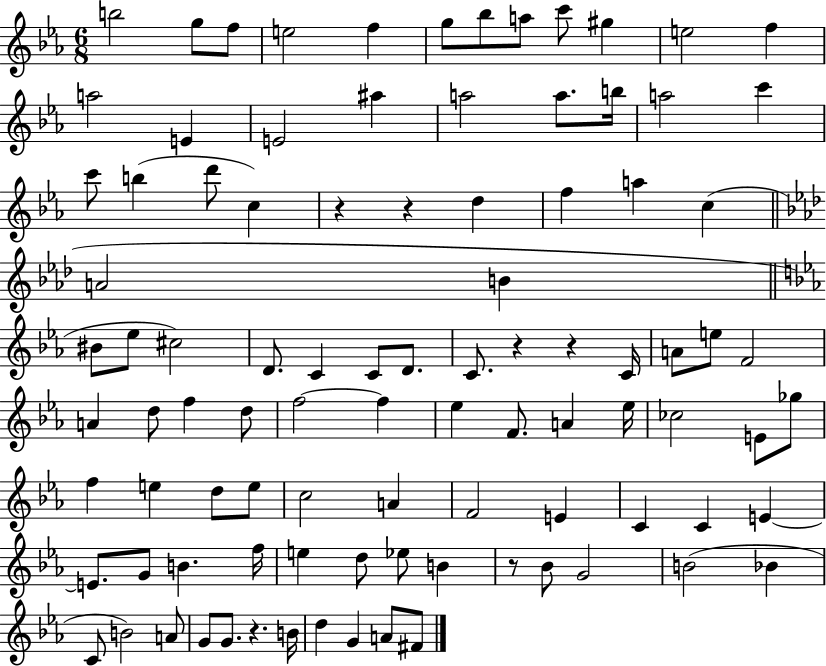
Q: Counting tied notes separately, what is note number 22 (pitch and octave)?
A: C6